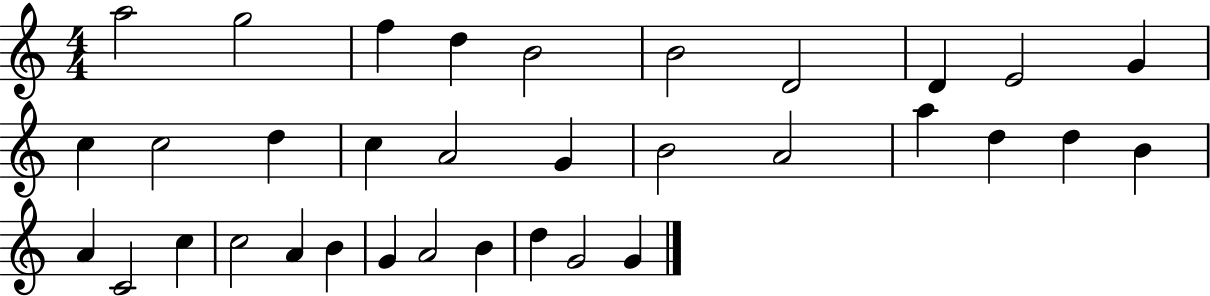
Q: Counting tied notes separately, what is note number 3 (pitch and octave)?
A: F5